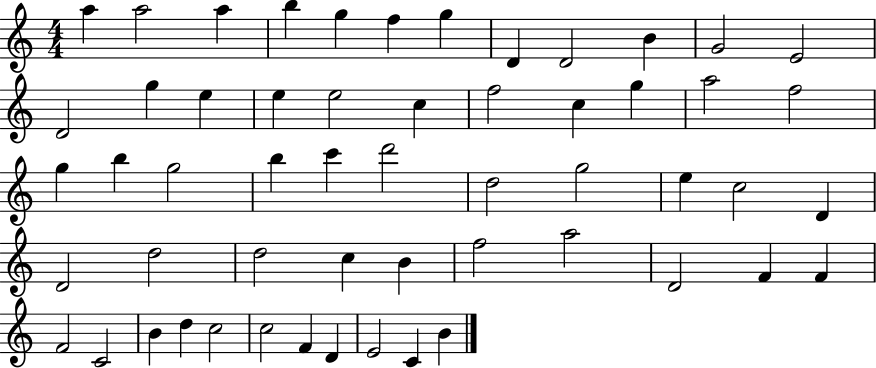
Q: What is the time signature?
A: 4/4